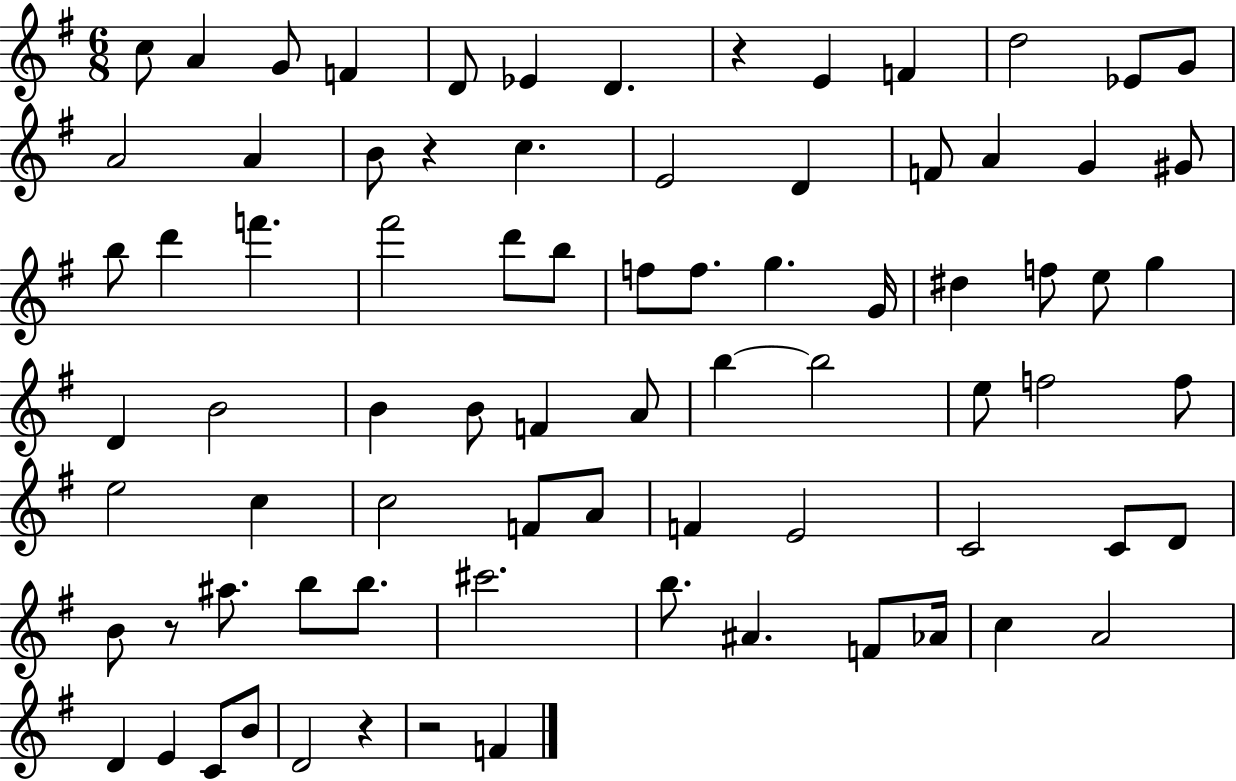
C5/e A4/q G4/e F4/q D4/e Eb4/q D4/q. R/q E4/q F4/q D5/h Eb4/e G4/e A4/h A4/q B4/e R/q C5/q. E4/h D4/q F4/e A4/q G4/q G#4/e B5/e D6/q F6/q. F#6/h D6/e B5/e F5/e F5/e. G5/q. G4/s D#5/q F5/e E5/e G5/q D4/q B4/h B4/q B4/e F4/q A4/e B5/q B5/h E5/e F5/h F5/e E5/h C5/q C5/h F4/e A4/e F4/q E4/h C4/h C4/e D4/e B4/e R/e A#5/e. B5/e B5/e. C#6/h. B5/e. A#4/q. F4/e Ab4/s C5/q A4/h D4/q E4/q C4/e B4/e D4/h R/q R/h F4/q